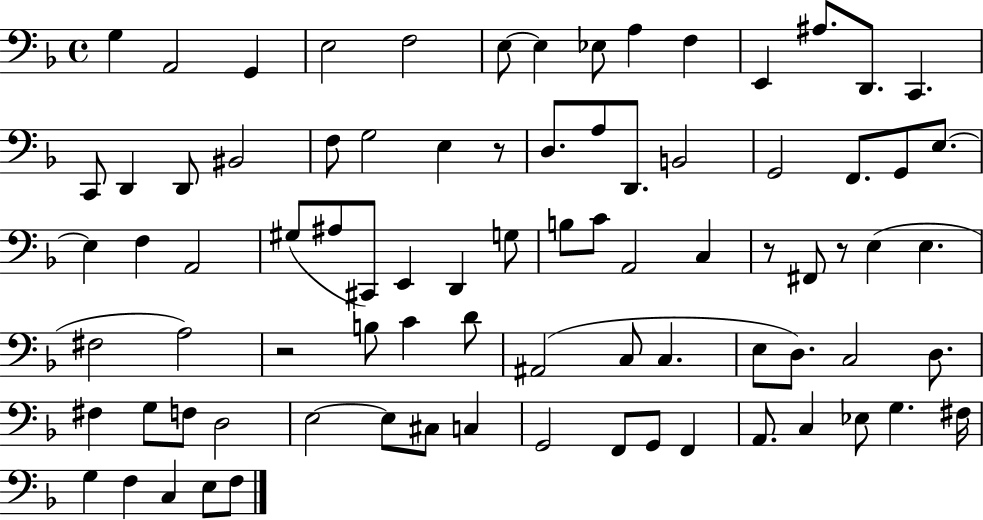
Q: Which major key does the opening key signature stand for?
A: F major